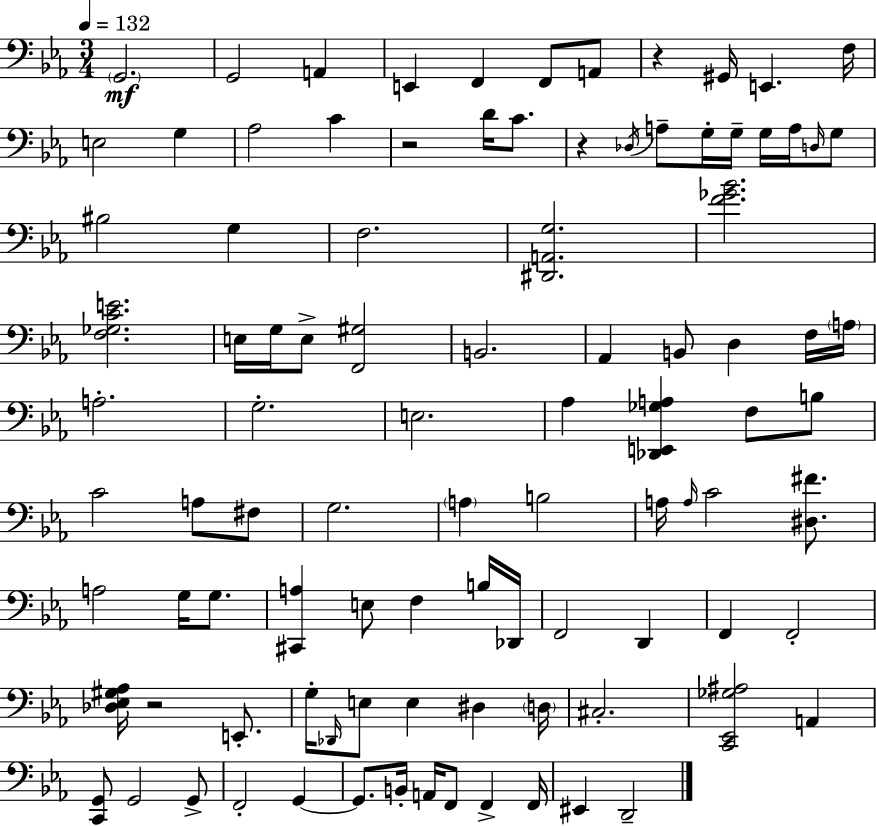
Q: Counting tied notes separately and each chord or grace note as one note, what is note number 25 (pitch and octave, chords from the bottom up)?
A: B#3